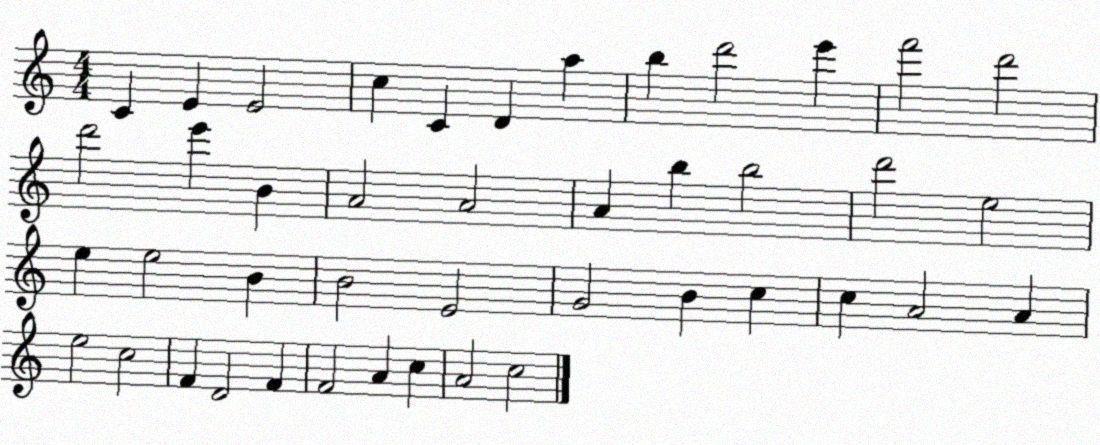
X:1
T:
M:4/4
L:1/8
K:C
C2 E2 E4 | c2 C2 D2 a2 | b2 d'4 e'2 | f'4 d'4 |
d'4 e'2 B2 | A4 A4 | A2 b2 b4 | d'4 e4 |
e2 e4 B2 | B4 E4 | G4 B2 c2 | c2 A4 A2 |
e4 c4 | F2 D4 F2 | F4 A2 c2 | A4 c4 |]